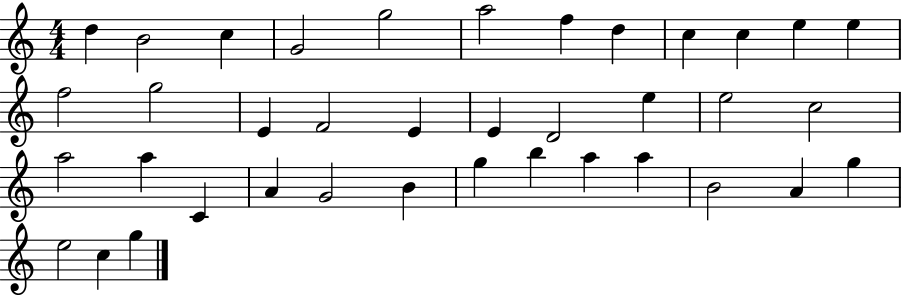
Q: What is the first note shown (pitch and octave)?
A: D5